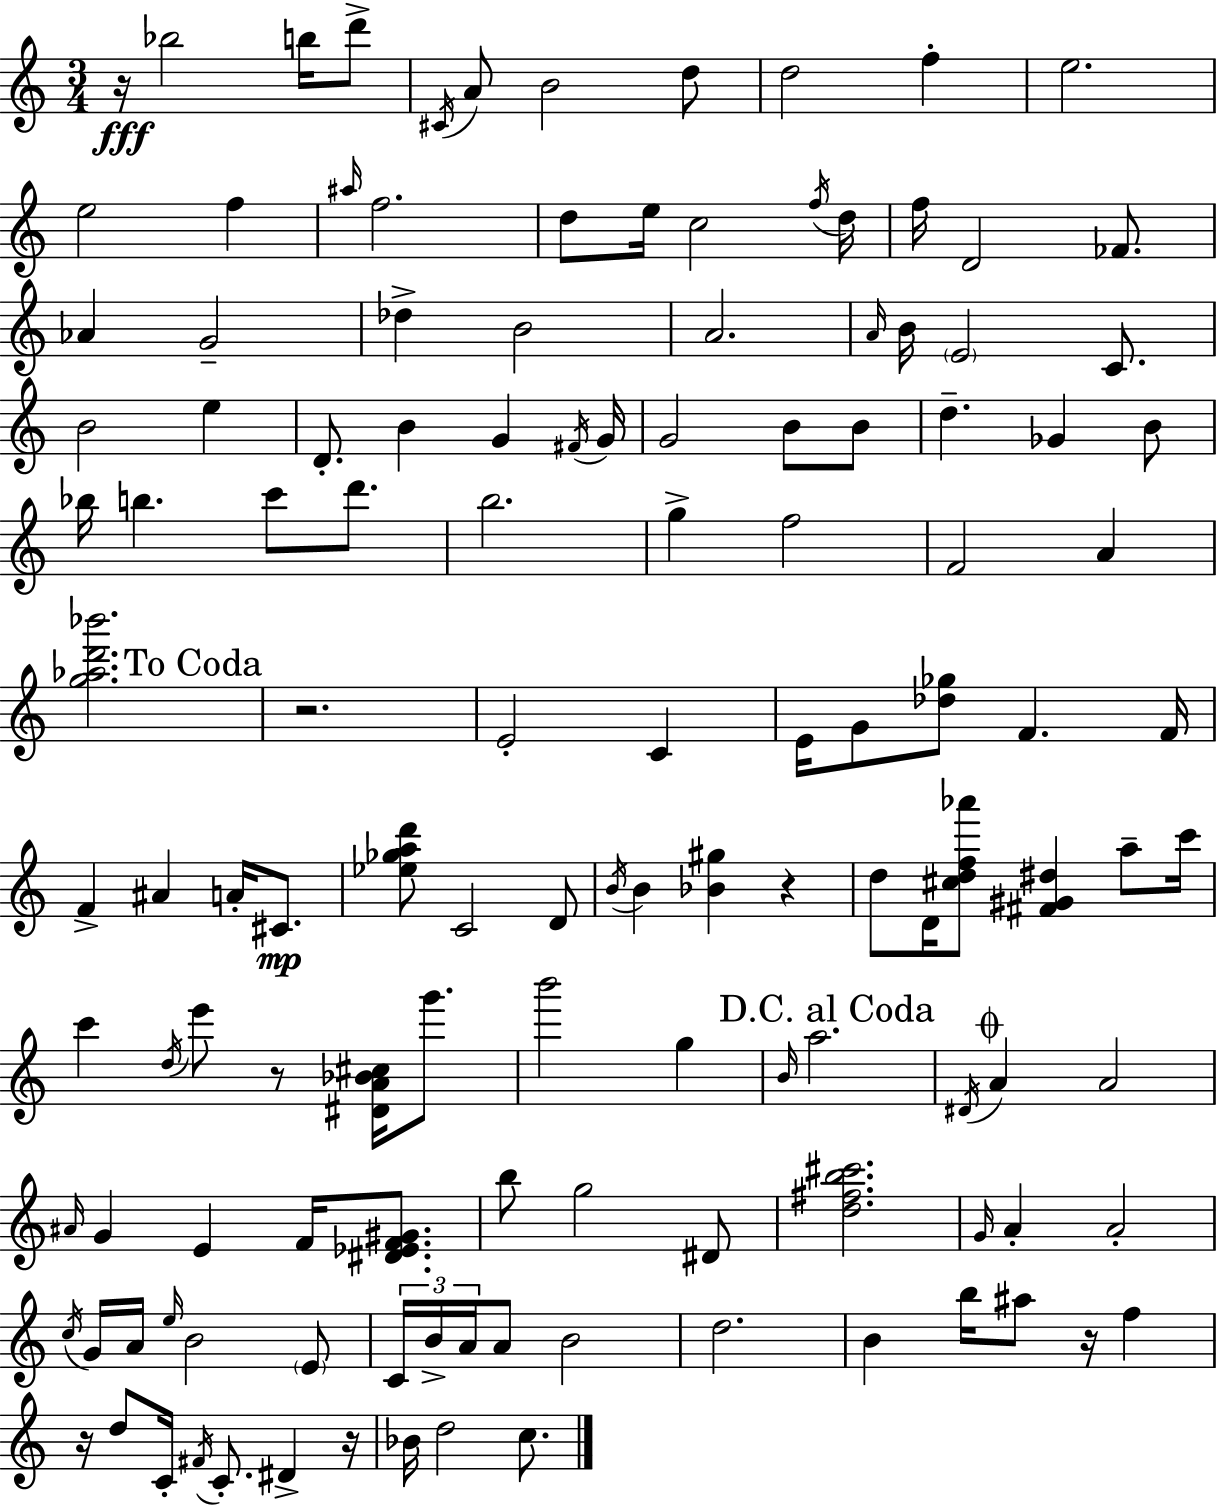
{
  \clef treble
  \numericTimeSignature
  \time 3/4
  \key c \major
  r16\fff bes''2 b''16 d'''8-> | \acciaccatura { cis'16 } a'8 b'2 d''8 | d''2 f''4-. | e''2. | \break e''2 f''4 | \grace { ais''16 } f''2. | d''8 e''16 c''2 \acciaccatura { f''16 } d''16 | f''16 d'2 fes'8. | \break aes'4 g'2-- | des''4-> b'2 | a'2. | \grace { a'16 } b'16 \parenthesize e'2 c'8. | \break b'2 e''4 | d'8.-. b'4 g'4 \acciaccatura { fis'16 } g'16 | g'2 b'8 b'8 | d''4.-- ges'4 b'8 | \break bes''16 b''4. c'''8 d'''8. | b''2. | g''4-> f''2 | f'2 a'4 | \break <g'' aes'' d''' bes'''>2. | \once \override Score.RehearsalMark.break-visibility = #begin-of-line-invisible \once \override Score.RehearsalMark.self-alignment-X = #RIGHT \mark "To Coda" r2. | e'2-. c'4 | e'16 g'8 <des'' ges''>8 f'4. f'16 | \break f'4-> ais'4 a'16-. cis'8.\mp | <ees'' ges'' a'' d'''>8 c'2 d'8 | \acciaccatura { b'16 } b'4 <bes' gis''>4 r4 | d''8 d'16 <cis'' d'' f'' aes'''>8 <fis' gis' dis''>4 a''8-- c'''16 | \break c'''4 \acciaccatura { d''16 } e'''8 r8 <dis' a' bes' cis''>16 g'''8. | b'''2 g''4 | \grace { b'16 } a''2. | \once \override Score.RehearsalMark.break-visibility = #begin-of-line-invisible \once \override Score.RehearsalMark.self-alignment-X = #RIGHT \mark "D.C. al Coda" \acciaccatura { dis'16 } <>^\markup { \musicglyph "scripts.coda" } a'4 a'2 | \break \grace { ais'16 } g'4 e'4 f'16 <dis' ees' f' gis'>8. | b''8 g''2 dis'8 | <d'' fis'' b'' cis'''>2. | \grace { g'16 } a'4-. a'2-. | \break \acciaccatura { c''16 } g'16 a'16 \grace { e''16 } b'2 \parenthesize e'8 | \tuplet 3/2 { c'16 b'16-> a'16 } a'8 b'2 | d''2. | b'4 b''16 ais''8 r16 f''4 | \break r16 d''8 c'16-. \acciaccatura { fis'16 } c'8.-. dis'4-> r16 | bes'16 d''2 c''8. | \bar "|."
}